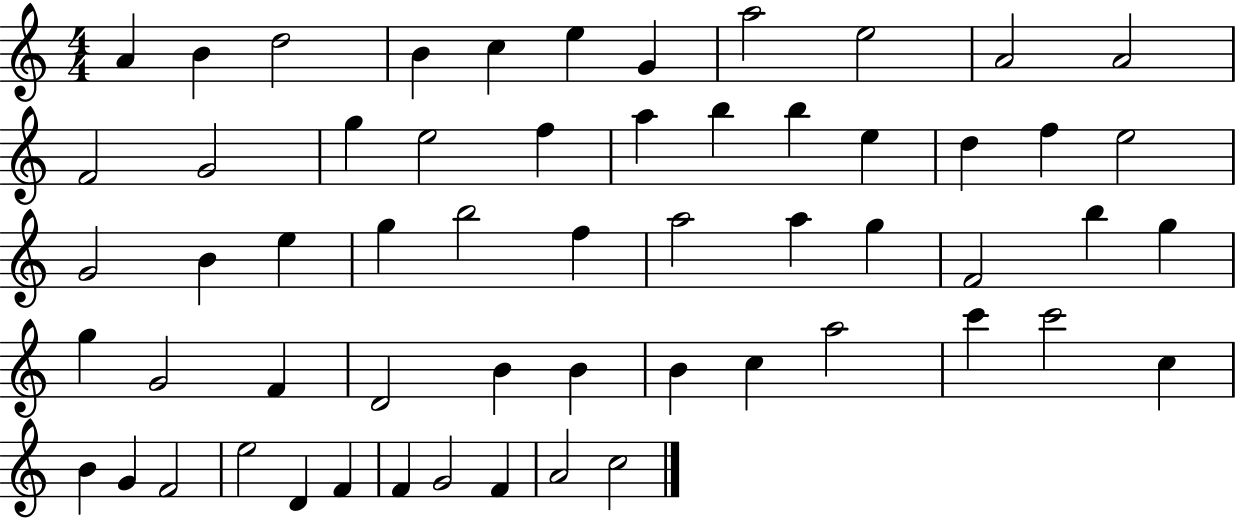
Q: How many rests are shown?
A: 0